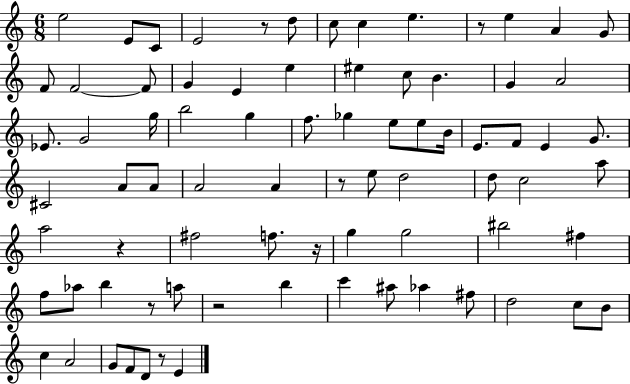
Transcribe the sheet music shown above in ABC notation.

X:1
T:
M:6/8
L:1/8
K:C
e4 E C | E4 z d | c c2 e3 | z e2 A2 G |
F F4- F | G2 E2 e2 | ^e2 c B3 | G2 A4 |
_E3/2 G4 g/2 | b4 g2 | f3/2 _g2 e e B/2 | E3/2 F E2 G3/2 |
^C4 A A | A4 A2 | z e d4 | d c4 a |
a4 z2 | ^f4 =f3/2 z/2 | g2 g4 | ^b4 ^f2 |
f _a b2 z =a | z4 b2 | c'2 ^a _a2 ^f | d4 c B |
c2 A4 | G F D z E2 |]